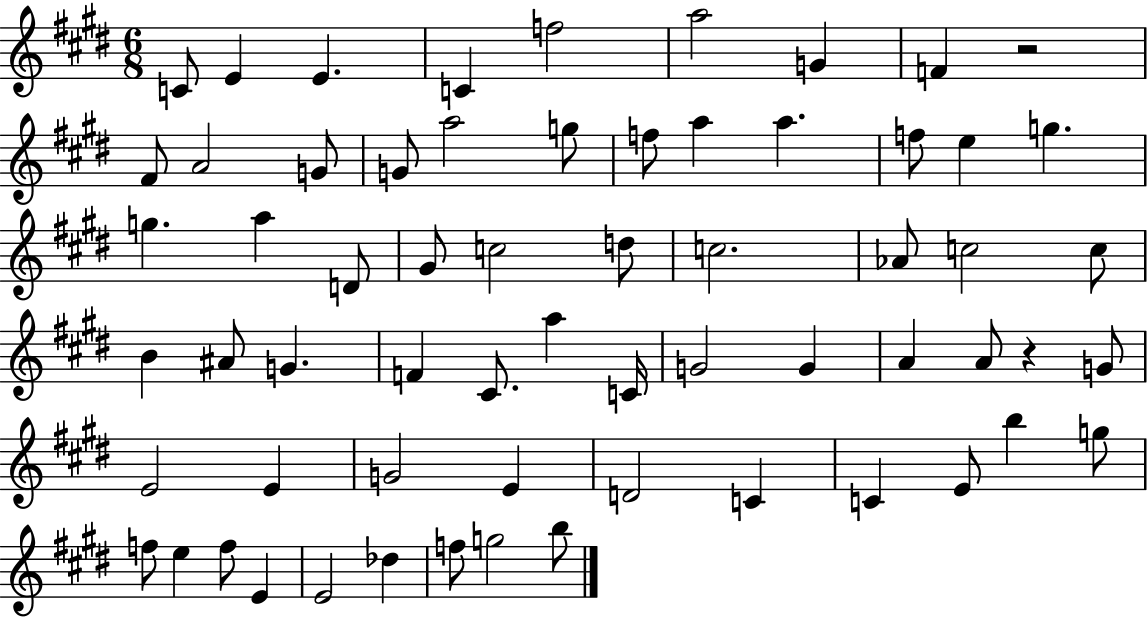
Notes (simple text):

C4/e E4/q E4/q. C4/q F5/h A5/h G4/q F4/q R/h F#4/e A4/h G4/e G4/e A5/h G5/e F5/e A5/q A5/q. F5/e E5/q G5/q. G5/q. A5/q D4/e G#4/e C5/h D5/e C5/h. Ab4/e C5/h C5/e B4/q A#4/e G4/q. F4/q C#4/e. A5/q C4/s G4/h G4/q A4/q A4/e R/q G4/e E4/h E4/q G4/h E4/q D4/h C4/q C4/q E4/e B5/q G5/e F5/e E5/q F5/e E4/q E4/h Db5/q F5/e G5/h B5/e